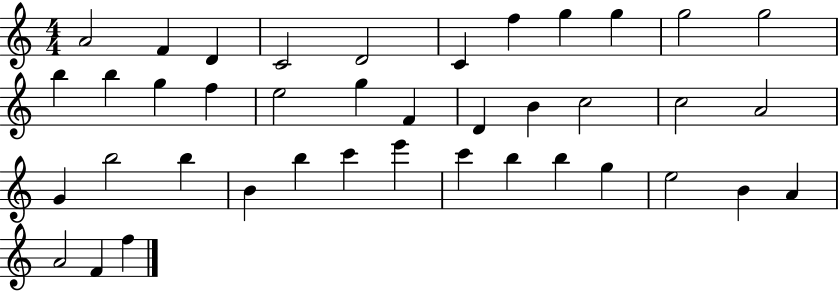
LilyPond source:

{
  \clef treble
  \numericTimeSignature
  \time 4/4
  \key c \major
  a'2 f'4 d'4 | c'2 d'2 | c'4 f''4 g''4 g''4 | g''2 g''2 | \break b''4 b''4 g''4 f''4 | e''2 g''4 f'4 | d'4 b'4 c''2 | c''2 a'2 | \break g'4 b''2 b''4 | b'4 b''4 c'''4 e'''4 | c'''4 b''4 b''4 g''4 | e''2 b'4 a'4 | \break a'2 f'4 f''4 | \bar "|."
}